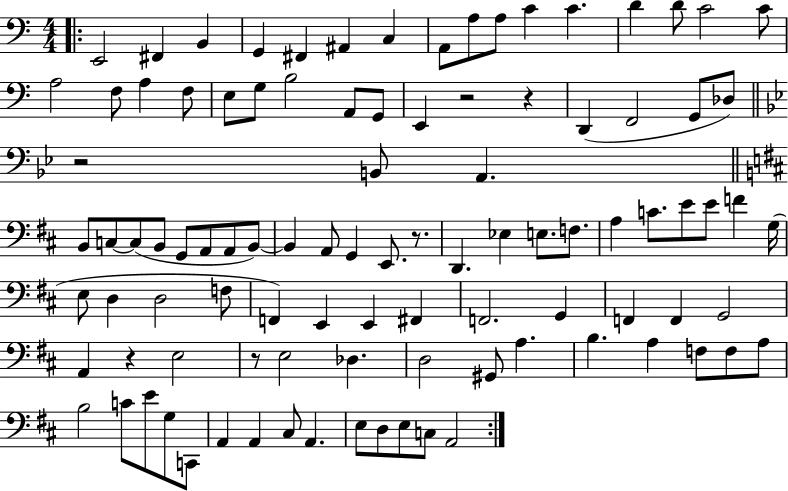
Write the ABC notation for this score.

X:1
T:
M:4/4
L:1/8
K:C clef=bass
|: E,,4 ^F,,2 B,,2 | G,,2 ^F,,2 ^A,,2 C,2 | A,, A, A, C2 C3 | D2 D C4 C |
A,4 F, A,2 F, | E, G, B,4 A,, G,, | E,,2 z4 z2 | (D,,2 F,,4 G,, _D,) ||
K:Gm clef=bass
z4 =B,, A,,3 ||
K:D clef=bass
B,, =C,- (=C, B,, G,, A,, A,, B,,-) | B,,2 A,, G,,2 E,,3/2 z3/2 | D,,3 _E,2 =E,3/2 =F,3/2 | A,2 =C3/2 E E =F2 (G,/2 |
E, D,2 D,4 =F, | =F,,2) E,,2 E,,2 ^F,,2 | =F,,6 G,,2 | =F,,2 =F,,2 G,,4 |
A,,2 z2 E,4 | z E,4 _D,3 | D,4 ^G,, A,3 | B,3 A,2 =F, =F, A, |
B,4 =C E G, =C,, | A,,2 A,,2 C, A,,3 | E, D, E, =C, A,,4 :|